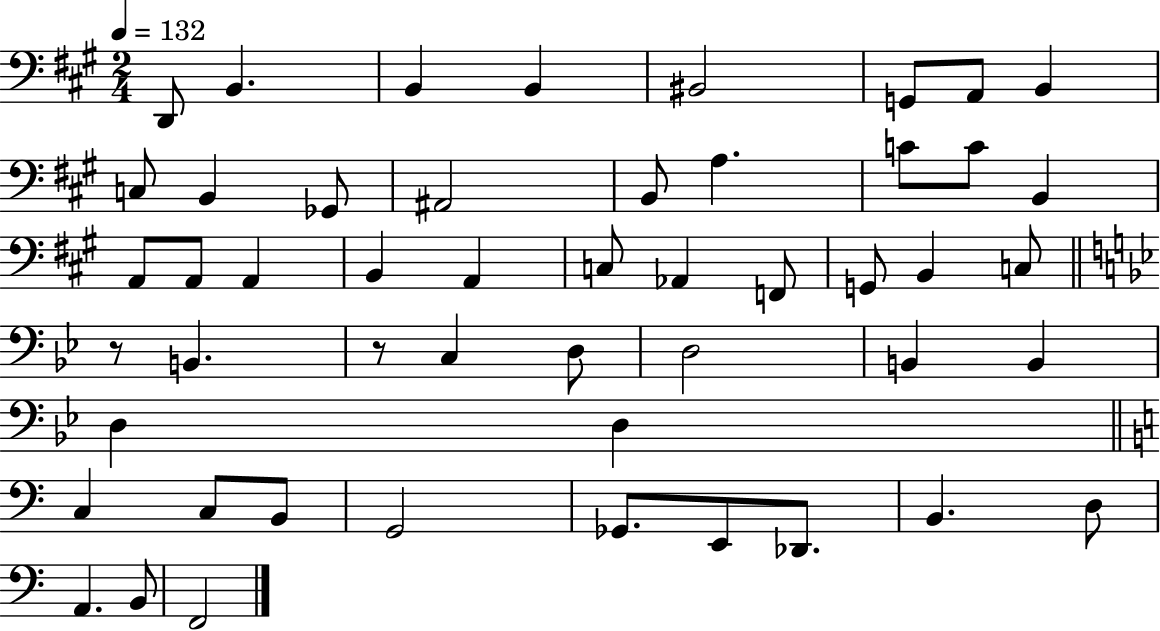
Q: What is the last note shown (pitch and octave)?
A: F2